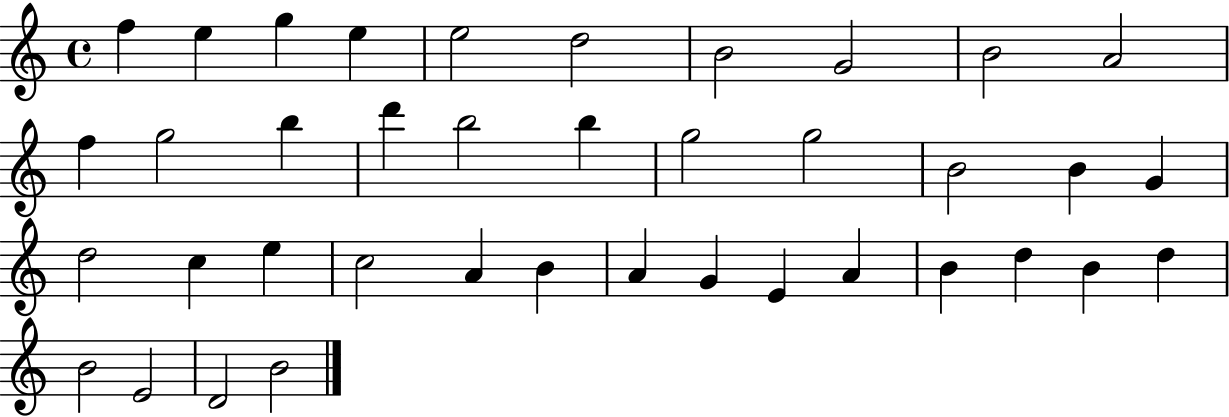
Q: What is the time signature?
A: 4/4